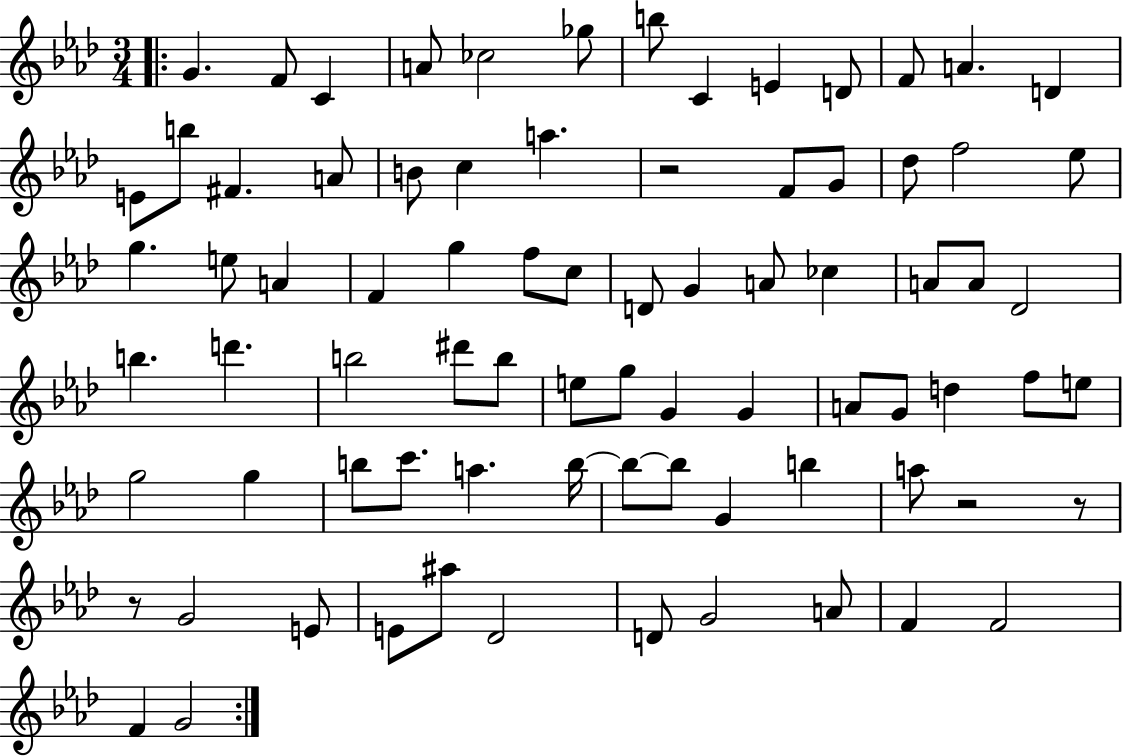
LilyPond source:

{
  \clef treble
  \numericTimeSignature
  \time 3/4
  \key aes \major
  \repeat volta 2 { \bar ".|:" g'4. f'8 c'4 | a'8 ces''2 ges''8 | b''8 c'4 e'4 d'8 | f'8 a'4. d'4 | \break e'8 b''8 fis'4. a'8 | b'8 c''4 a''4. | r2 f'8 g'8 | des''8 f''2 ees''8 | \break g''4. e''8 a'4 | f'4 g''4 f''8 c''8 | d'8 g'4 a'8 ces''4 | a'8 a'8 des'2 | \break b''4. d'''4. | b''2 dis'''8 b''8 | e''8 g''8 g'4 g'4 | a'8 g'8 d''4 f''8 e''8 | \break g''2 g''4 | b''8 c'''8. a''4. b''16~ | b''8~ b''8 g'4 b''4 | a''8 r2 r8 | \break r8 g'2 e'8 | e'8 ais''8 des'2 | d'8 g'2 a'8 | f'4 f'2 | \break f'4 g'2 | }
}